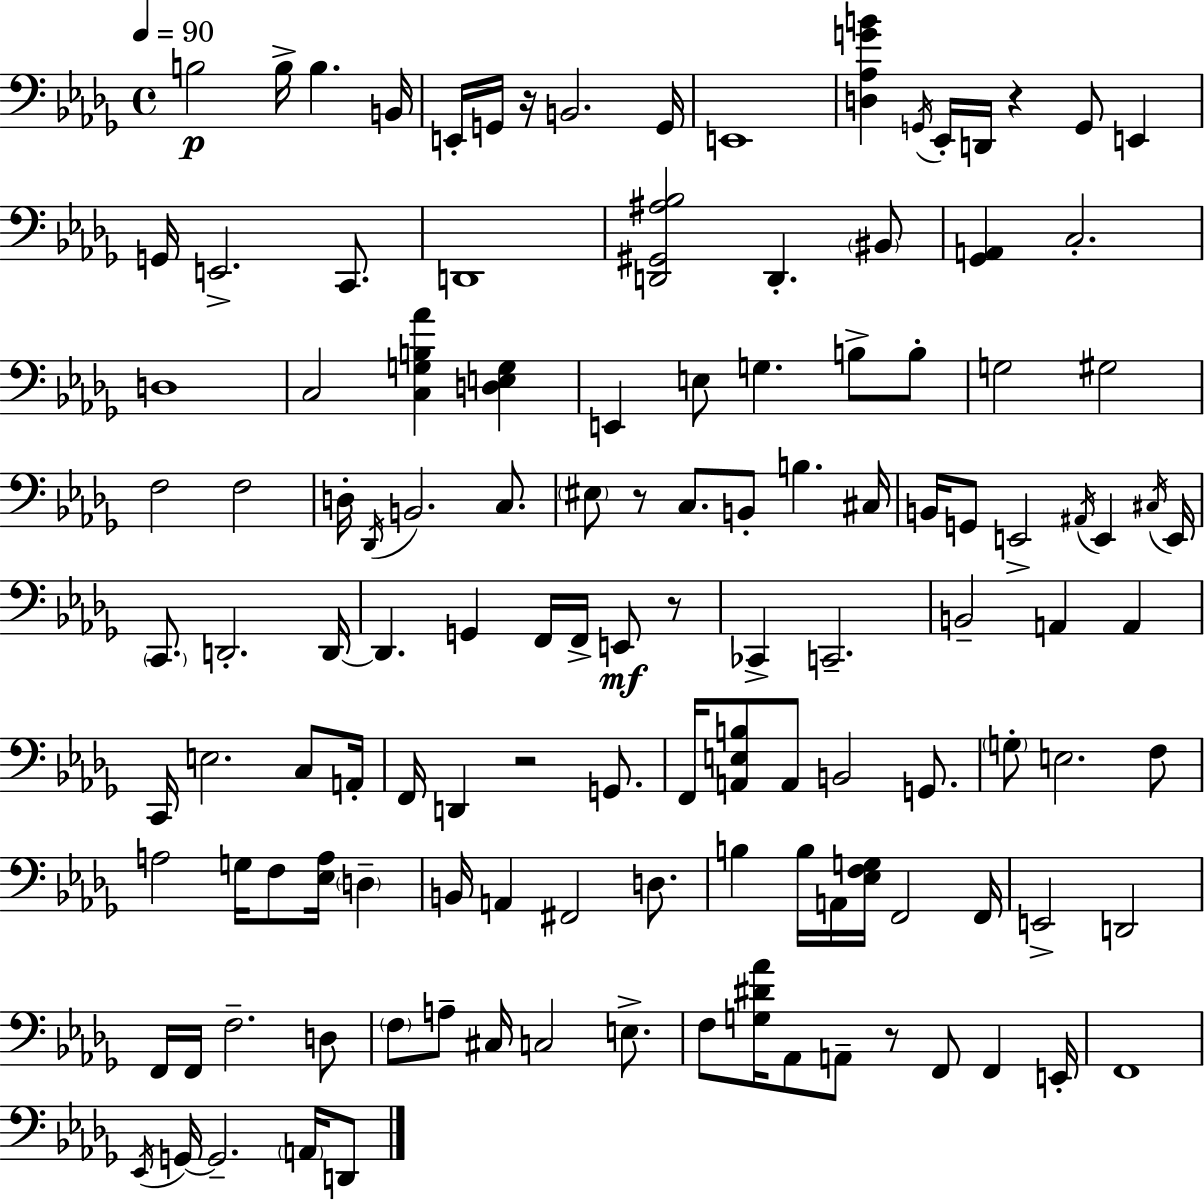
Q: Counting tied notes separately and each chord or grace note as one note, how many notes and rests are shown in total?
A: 126